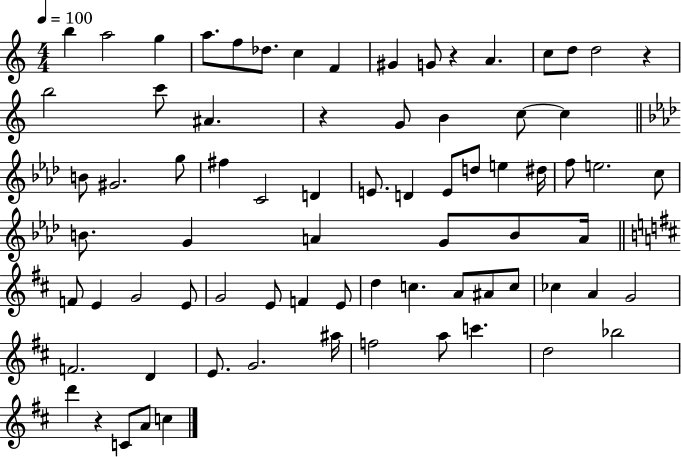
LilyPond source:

{
  \clef treble
  \numericTimeSignature
  \time 4/4
  \key c \major
  \tempo 4 = 100
  b''4 a''2 g''4 | a''8. f''8 des''8. c''4 f'4 | gis'4 g'8 r4 a'4. | c''8 d''8 d''2 r4 | \break b''2 c'''8 ais'4. | r4 g'8 b'4 c''8~ c''4 | \bar "||" \break \key aes \major b'8 gis'2. g''8 | fis''4 c'2 d'4 | e'8. d'4 e'8 d''8 e''4 dis''16 | f''8 e''2. c''8 | \break b'8. g'4 a'4 g'8 b'8 a'16 | \bar "||" \break \key d \major f'8 e'4 g'2 e'8 | g'2 e'8 f'4 e'8 | d''4 c''4. a'8 ais'8 c''8 | ces''4 a'4 g'2 | \break f'2. d'4 | e'8. g'2. ais''16 | f''2 a''8 c'''4. | d''2 bes''2 | \break d'''4 r4 c'8 a'8 c''4 | \bar "|."
}